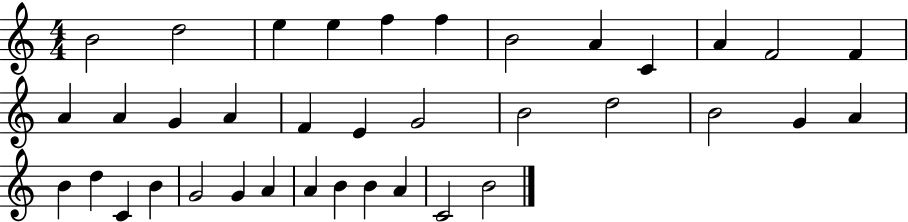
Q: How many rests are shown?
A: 0